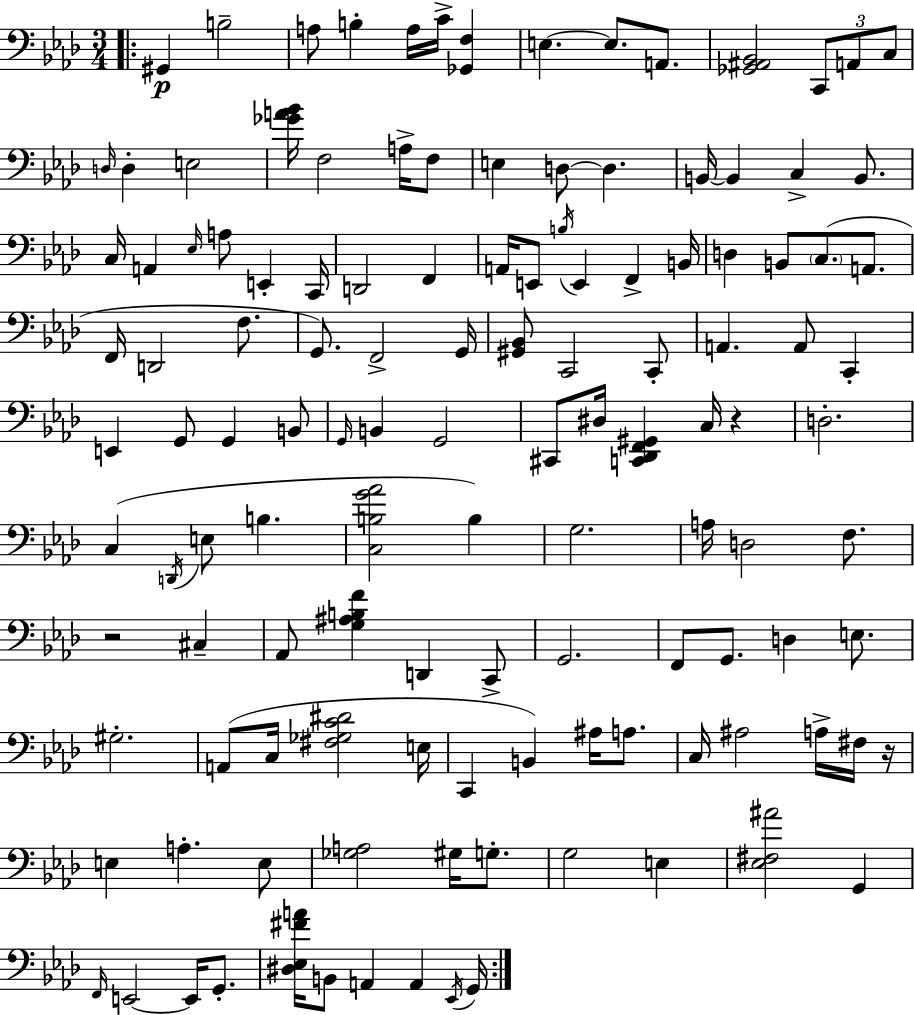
{
  \clef bass
  \numericTimeSignature
  \time 3/4
  \key aes \major
  \repeat volta 2 { \bar ".|:" gis,4\p b2-- | a8 b4-. a16 c'16-> <ges, f>4 | e4.~ e8. a,8. | <ges, ais, bes,>2 \tuplet 3/2 { c,8 a,8 c8 } | \break \grace { d16 } d4-. e2 | <ges' a' bes'>16 f2 a16-> f8 | e4 d8~ d4. | b,16~ b,4 c4-> b,8. | \break c16 a,4 \grace { ees16 } a8 e,4-. c,16 | d,2 f,4 | a,16 e,8 \acciaccatura { b16 } e,4 f,4-> b,16 | d4 b,8 \parenthesize c8.( a,8. | \break f,16 d,2 f8. | g,8.) f,2-> g,16 | <gis, bes,>8 c,2 c,8-. | a,4. a,8 c,4-. | \break e,4 g,8 g,4 b,8 | \grace { g,16 } b,4 g,2 | cis,8 dis16 <c, des, f, gis,>4 c16 r4 | d2.-. | \break c4( \acciaccatura { d,16 } e8 b4. | <c b g' aes'>2 b4) | g2. | a16 d2 f8. | \break r2 cis4-- | aes,8 <g ais b f'>4 d,4 c,8-> | g,2. | f,8 g,8. d4 e8. | \break gis2.-. | a,8( c16 <fis ges c' dis'>2 e16 | c,4 b,4) ais16 a8. | c16 ais2 a16-> fis16 r16 | \break e4 a4.-. e8 | <ges a>2 gis16 g8.-. | g2 e4 | <ees fis ais'>2 g,4 | \break \grace { f,16 } e,2~ e,16 g,8.-. | <dis ees fis' a'>16 b,8 a,4 a,4 \acciaccatura { ees,16 } g,16 | }
}